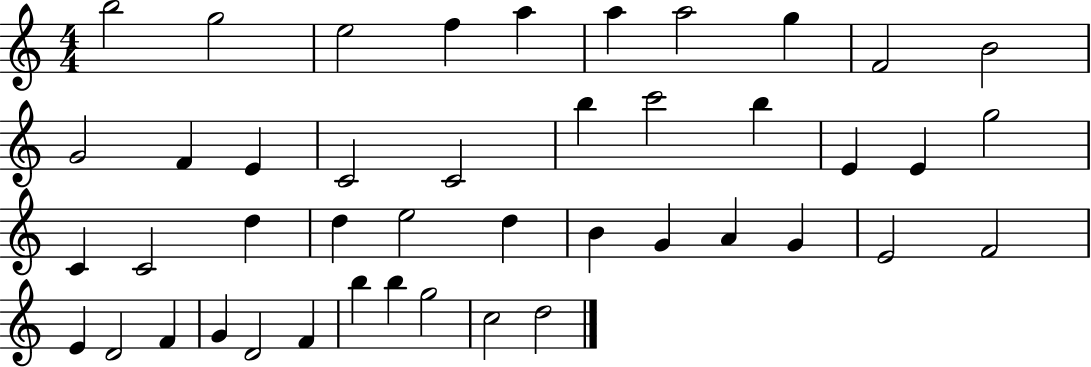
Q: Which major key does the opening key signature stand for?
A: C major